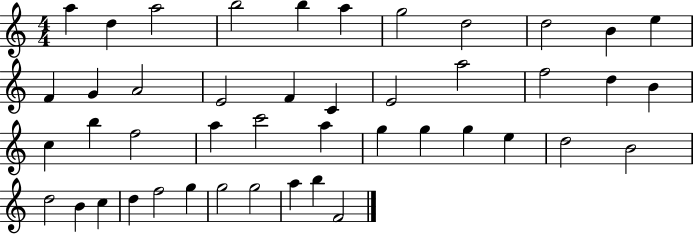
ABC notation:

X:1
T:
M:4/4
L:1/8
K:C
a2 d2 a4 | b4 b2 a2 | g4 d4 | d4 B2 e2 |
F2 G2 A4 | E4 F2 C2 | E4 a4 | f4 d2 B2 |
c2 b2 f4 | a2 c'4 a2 | g2 g2 g2 e2 | d4 B4 |
d4 B2 c2 | d2 f4 g2 | g4 g4 | a2 b2 F4 |]